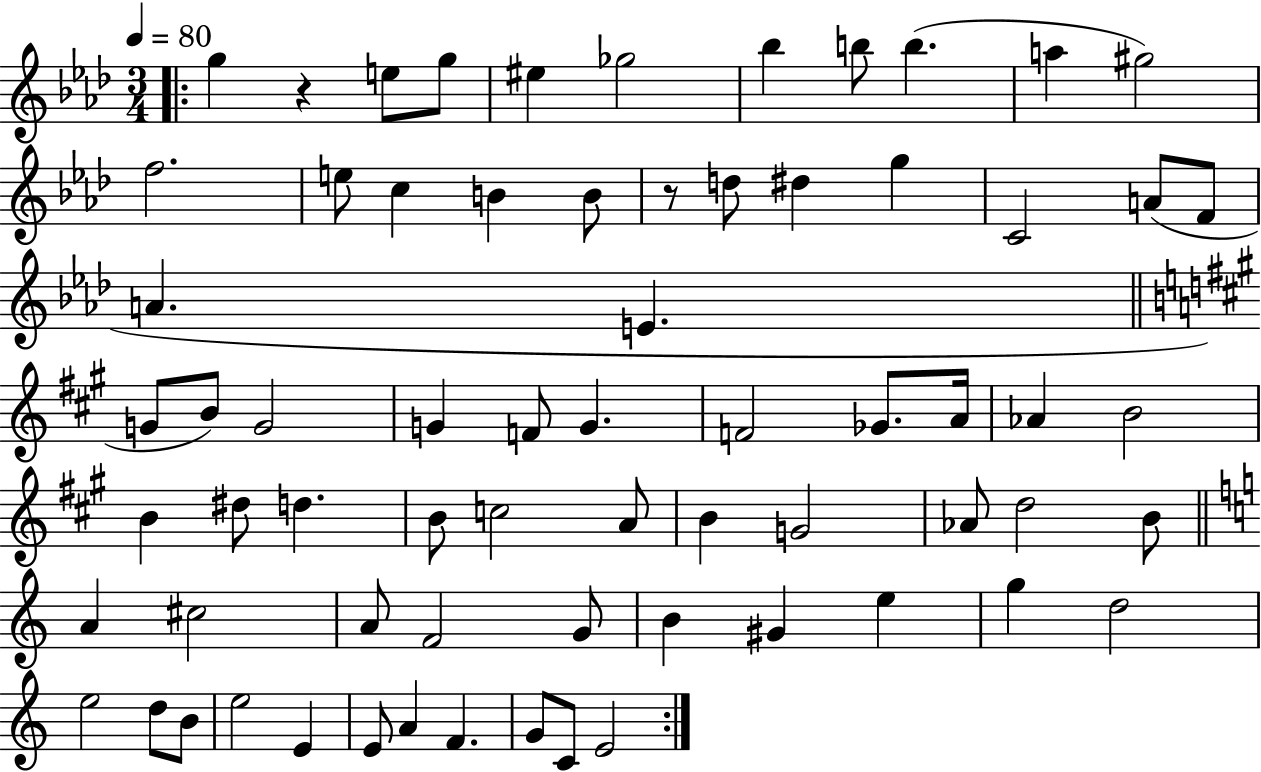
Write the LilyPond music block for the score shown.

{
  \clef treble
  \numericTimeSignature
  \time 3/4
  \key aes \major
  \tempo 4 = 80
  \repeat volta 2 { \bar ".|:" g''4 r4 e''8 g''8 | eis''4 ges''2 | bes''4 b''8 b''4.( | a''4 gis''2) | \break f''2. | e''8 c''4 b'4 b'8 | r8 d''8 dis''4 g''4 | c'2 a'8( f'8 | \break a'4. e'4. | \bar "||" \break \key a \major g'8 b'8) g'2 | g'4 f'8 g'4. | f'2 ges'8. a'16 | aes'4 b'2 | \break b'4 dis''8 d''4. | b'8 c''2 a'8 | b'4 g'2 | aes'8 d''2 b'8 | \break \bar "||" \break \key c \major a'4 cis''2 | a'8 f'2 g'8 | b'4 gis'4 e''4 | g''4 d''2 | \break e''2 d''8 b'8 | e''2 e'4 | e'8 a'4 f'4. | g'8 c'8 e'2 | \break }
}